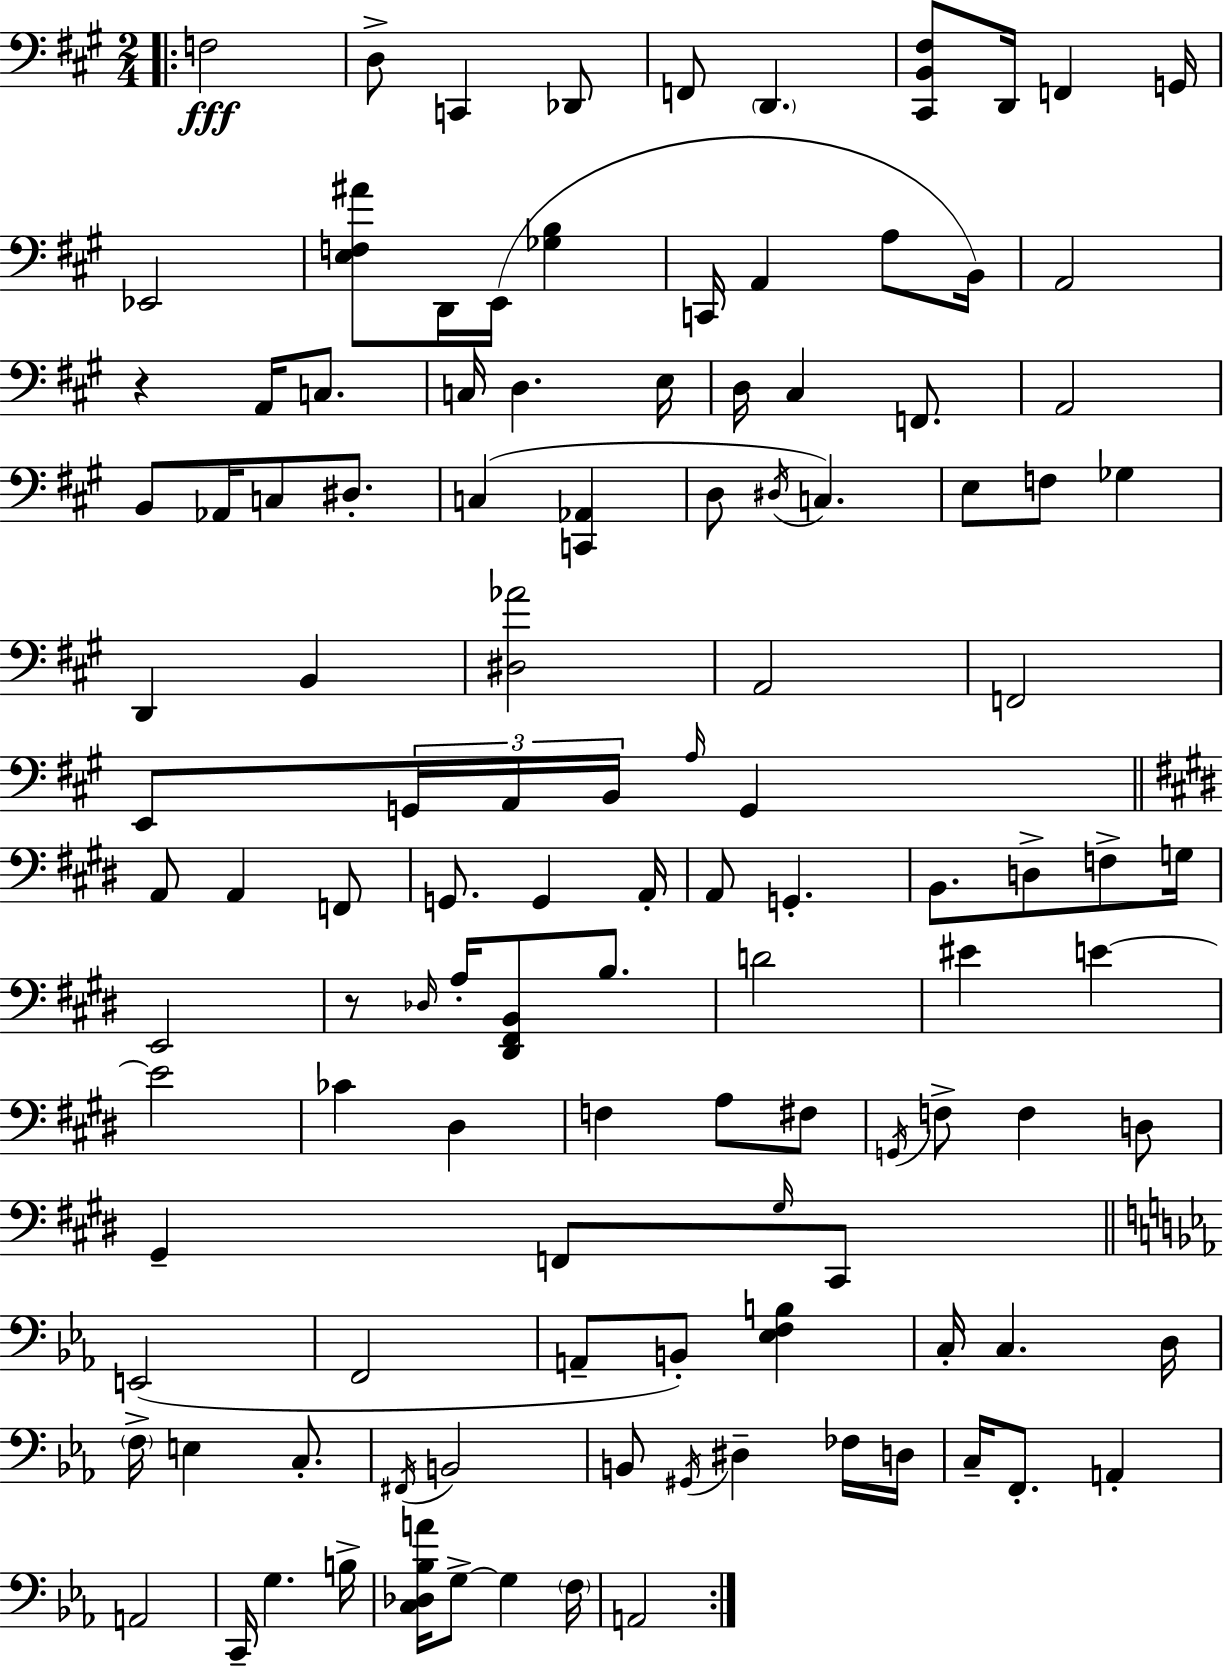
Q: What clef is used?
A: bass